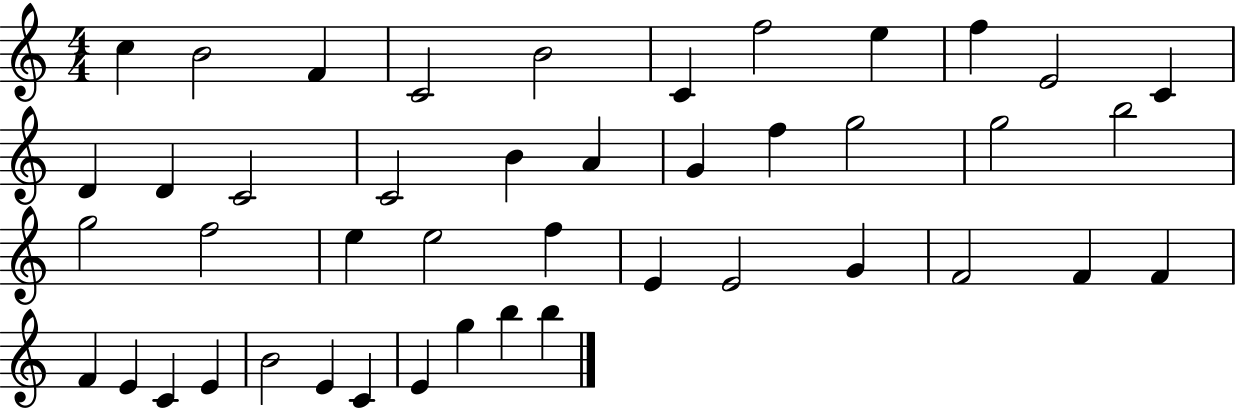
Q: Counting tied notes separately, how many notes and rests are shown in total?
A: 44